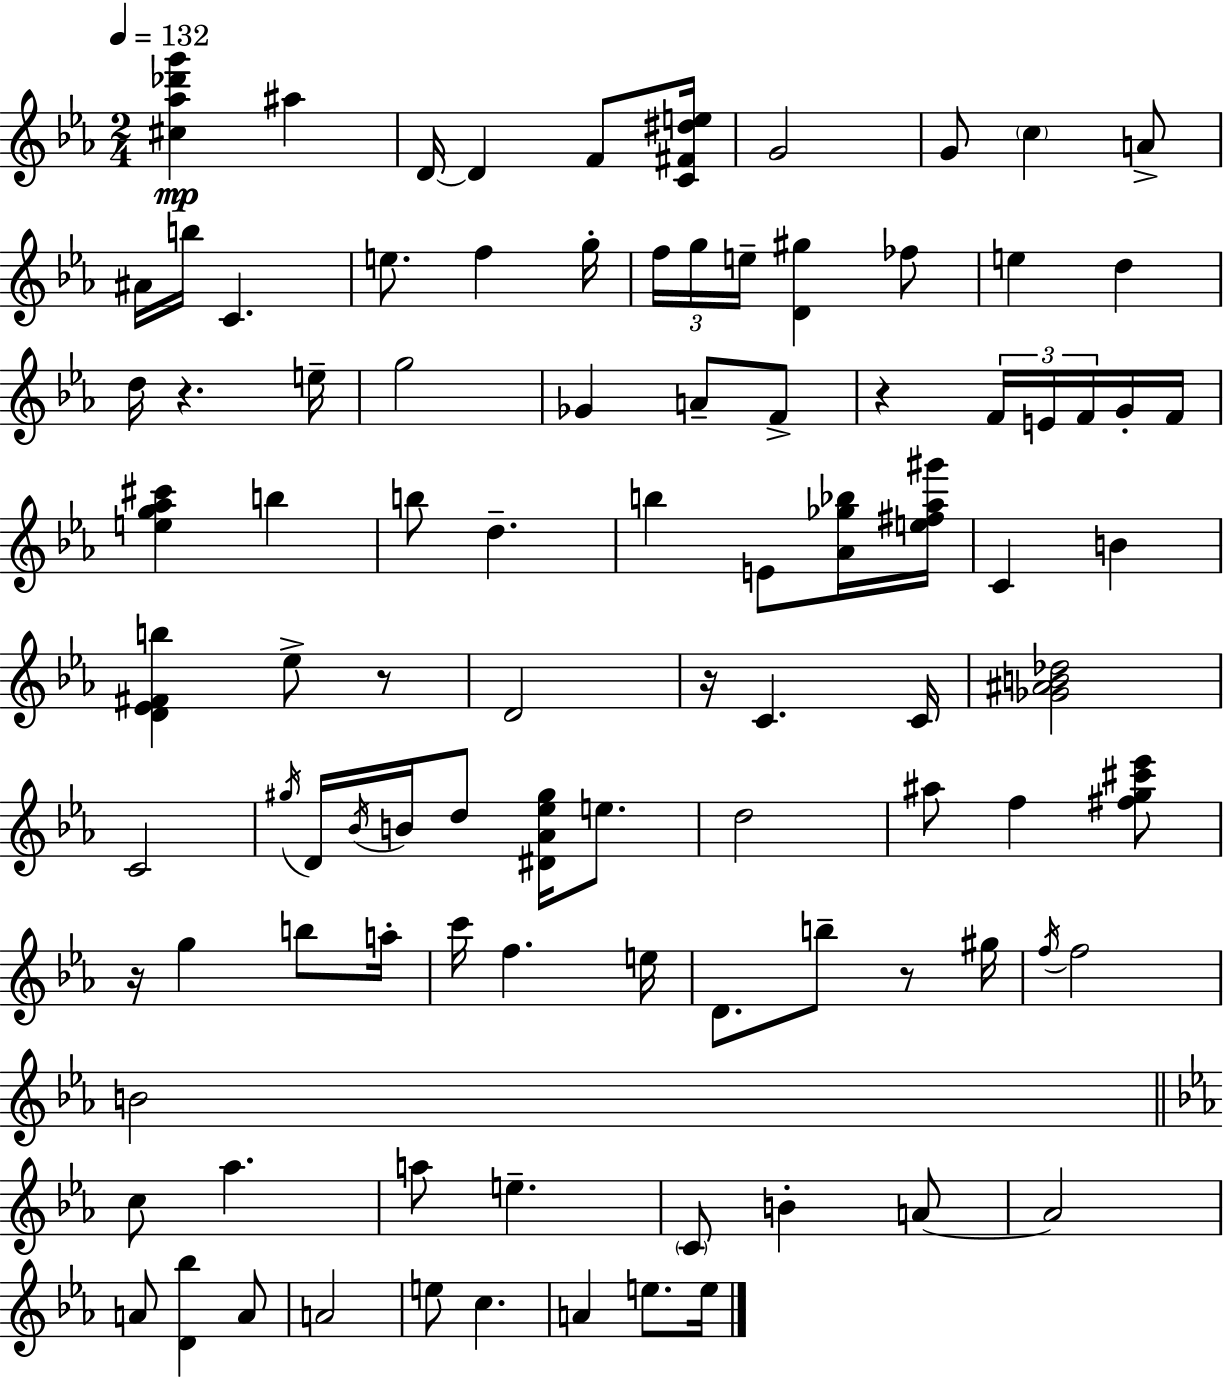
{
  \clef treble
  \numericTimeSignature
  \time 2/4
  \key ees \major
  \tempo 4 = 132
  <cis'' aes'' des''' g'''>4\mp ais''4 | d'16~ d'4 f'8 <c' fis' dis'' e''>16 | g'2 | g'8 \parenthesize c''4 a'8-> | \break ais'16 b''16 c'4. | e''8. f''4 g''16-. | \tuplet 3/2 { f''16 g''16 e''16-- } <d' gis''>4 fes''8 | e''4 d''4 | \break d''16 r4. e''16-- | g''2 | ges'4 a'8-- f'8-> | r4 \tuplet 3/2 { f'16 e'16 f'16 } g'16-. f'16 | \break <e'' g'' aes'' cis'''>4 b''4 | b''8 d''4.-- | b''4 e'8 <aes' ges'' bes''>16 <e'' fis'' aes'' gis'''>16 | c'4 b'4 | \break <d' ees' fis' b''>4 ees''8-> r8 | d'2 | r16 c'4. c'16 | <ges' ais' b' des''>2 | \break c'2 | \acciaccatura { gis''16 } d'16 \acciaccatura { bes'16 } b'16 d''8 <dis' aes' ees'' gis''>16 e''8. | d''2 | ais''8 f''4 <fis'' g'' cis''' ees'''>8 | \break r16 g''4 b''8 a''16-. | c'''16 f''4. e''16 | d'8. b''8-- r8 gis''16 | \acciaccatura { f''16 } f''2 | \break b'2 | \bar "||" \break \key c \minor c''8 aes''4. | a''8 e''4.-- | \parenthesize c'8 b'4-. a'8~ | a'2 | \break a'8 <d' bes''>4 a'8 | a'2 | e''8 c''4. | a'4 e''8. e''16 | \break \bar "|."
}